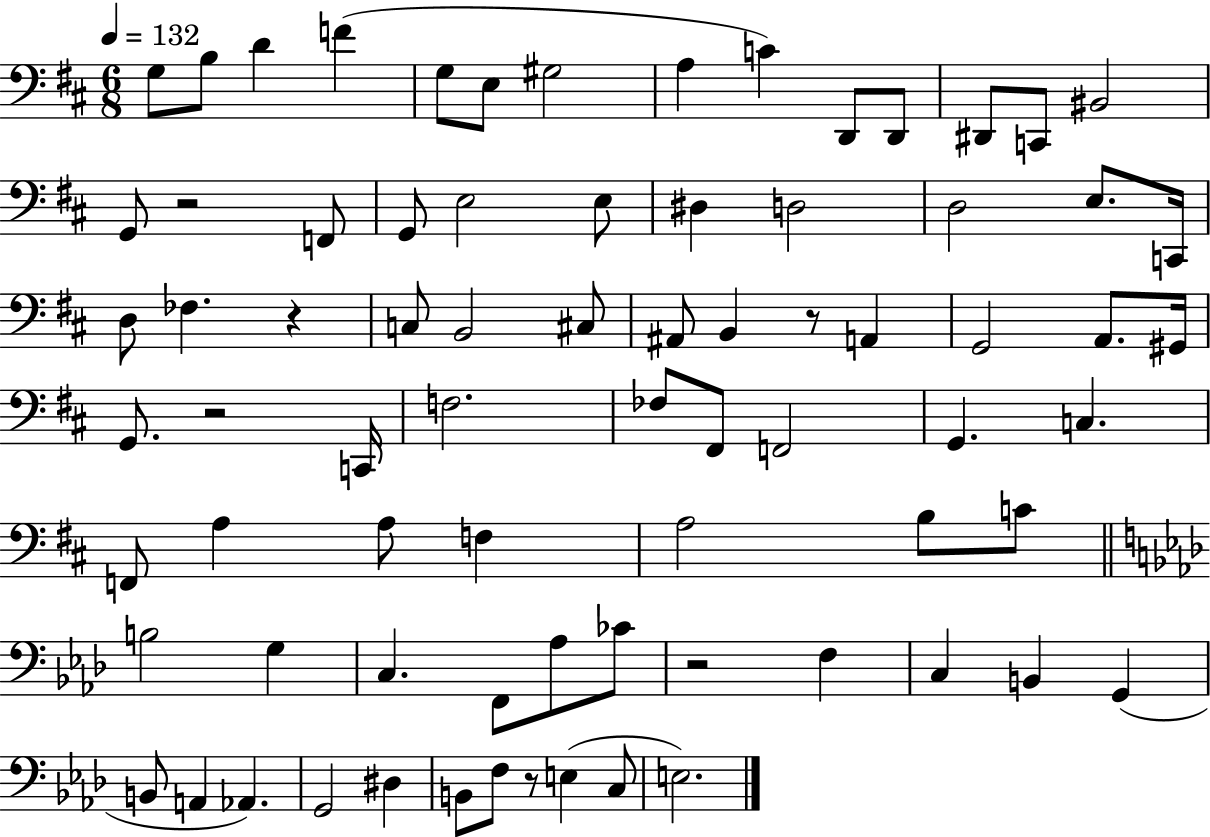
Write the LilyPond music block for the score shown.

{
  \clef bass
  \numericTimeSignature
  \time 6/8
  \key d \major
  \tempo 4 = 132
  g8 b8 d'4 f'4( | g8 e8 gis2 | a4 c'4) d,8 d,8 | dis,8 c,8 bis,2 | \break g,8 r2 f,8 | g,8 e2 e8 | dis4 d2 | d2 e8. c,16 | \break d8 fes4. r4 | c8 b,2 cis8 | ais,8 b,4 r8 a,4 | g,2 a,8. gis,16 | \break g,8. r2 c,16 | f2. | fes8 fis,8 f,2 | g,4. c4. | \break f,8 a4 a8 f4 | a2 b8 c'8 | \bar "||" \break \key aes \major b2 g4 | c4. f,8 aes8 ces'8 | r2 f4 | c4 b,4 g,4( | \break b,8 a,4 aes,4.) | g,2 dis4 | b,8 f8 r8 e4( c8 | e2.) | \break \bar "|."
}